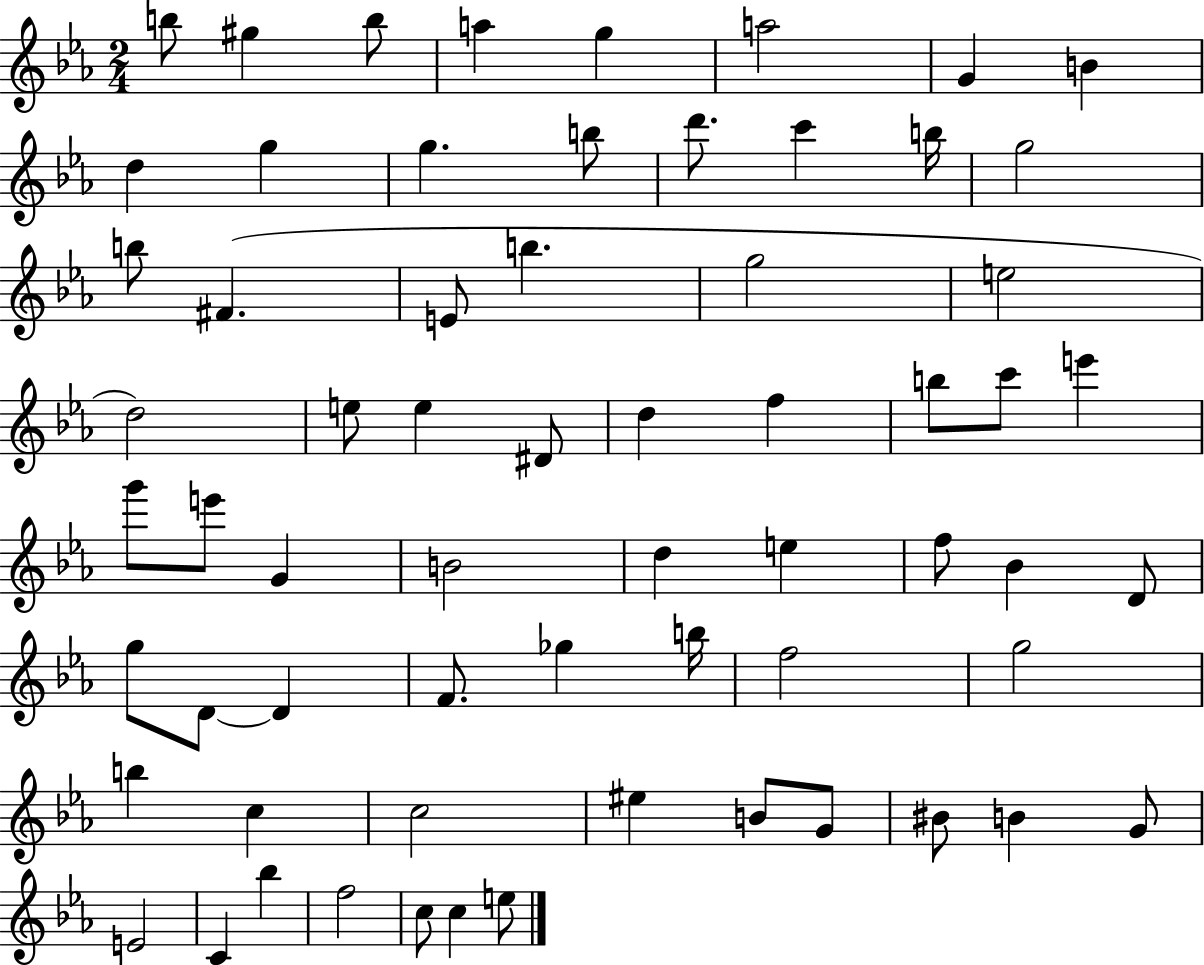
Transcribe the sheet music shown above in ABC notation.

X:1
T:
M:2/4
L:1/8
K:Eb
=b ^g2 =b | =a2 g2 | =a4 | G2 =B2 |
d2 g2 | g3 =b | d'3/2 c'2 =b/2 | g4 |
=b (^F3 | =E =b3 | g4 | =e4 |
d4) | =e =e2 ^D | d2 f2 | =b c' =e'2 |
g' =e' G2 | =B4 | d2 =e2 | f B2 D |
g D- D2 | F3/2 _g2 =b/2 | f4 | g4 |
=b2 c2 | c4 | ^e2 =B G | ^B =B2 G |
=E4 | C2 b2 | f4 | c c2 =e |]